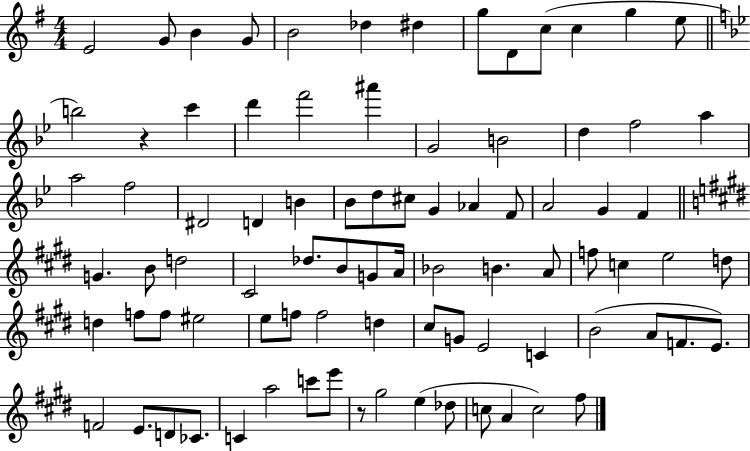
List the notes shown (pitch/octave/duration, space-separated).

E4/h G4/e B4/q G4/e B4/h Db5/q D#5/q G5/e D4/e C5/e C5/q G5/q E5/e B5/h R/q C6/q D6/q F6/h A#6/q G4/h B4/h D5/q F5/h A5/q A5/h F5/h D#4/h D4/q B4/q Bb4/e D5/e C#5/e G4/q Ab4/q F4/e A4/h G4/q F4/q G4/q. B4/e D5/h C#4/h Db5/e. B4/e G4/e A4/s Bb4/h B4/q. A4/e F5/e C5/q E5/h D5/e D5/q F5/e F5/e E#5/h E5/e F5/e F5/h D5/q C#5/e G4/e E4/h C4/q B4/h A4/e F4/e. E4/e. F4/h E4/e. D4/e Cb4/e. C4/q A5/h C6/e E6/e R/e G#5/h E5/q Db5/e C5/e A4/q C5/h F#5/e